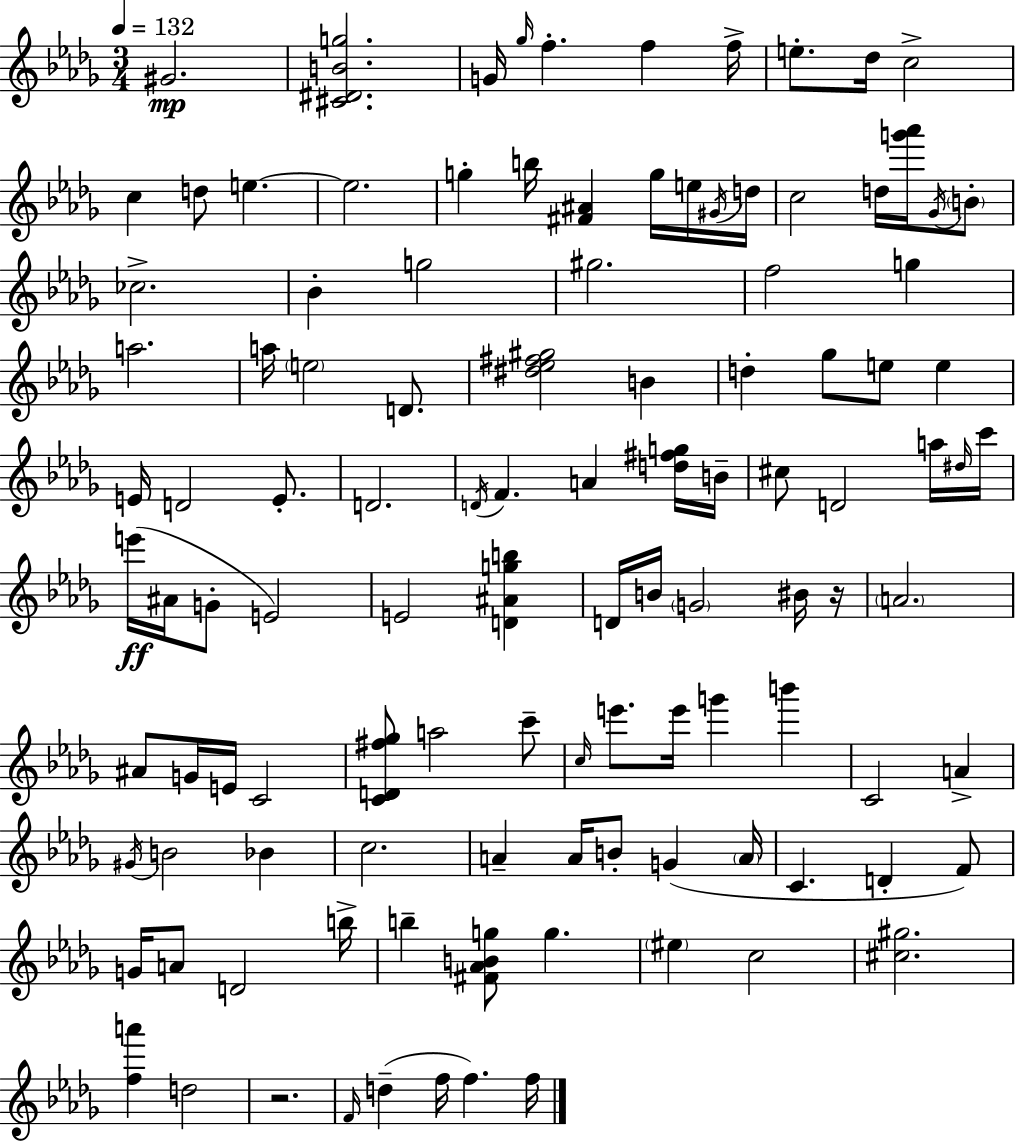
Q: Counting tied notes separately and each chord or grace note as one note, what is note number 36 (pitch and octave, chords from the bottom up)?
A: D4